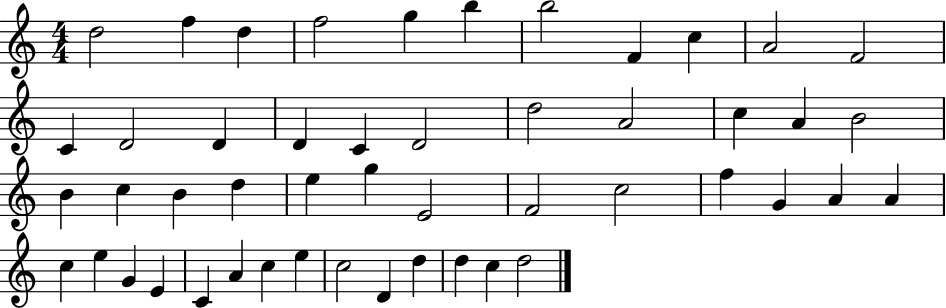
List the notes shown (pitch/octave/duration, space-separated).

D5/h F5/q D5/q F5/h G5/q B5/q B5/h F4/q C5/q A4/h F4/h C4/q D4/h D4/q D4/q C4/q D4/h D5/h A4/h C5/q A4/q B4/h B4/q C5/q B4/q D5/q E5/q G5/q E4/h F4/h C5/h F5/q G4/q A4/q A4/q C5/q E5/q G4/q E4/q C4/q A4/q C5/q E5/q C5/h D4/q D5/q D5/q C5/q D5/h